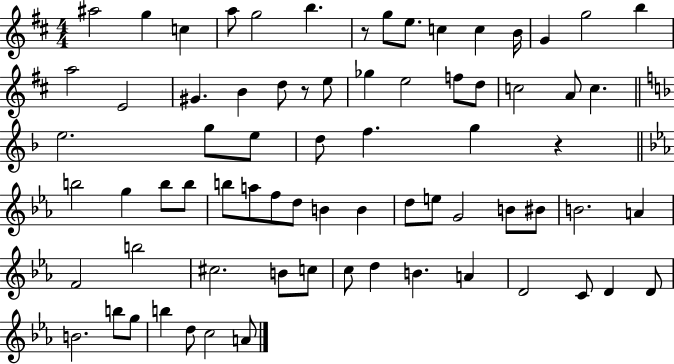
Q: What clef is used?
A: treble